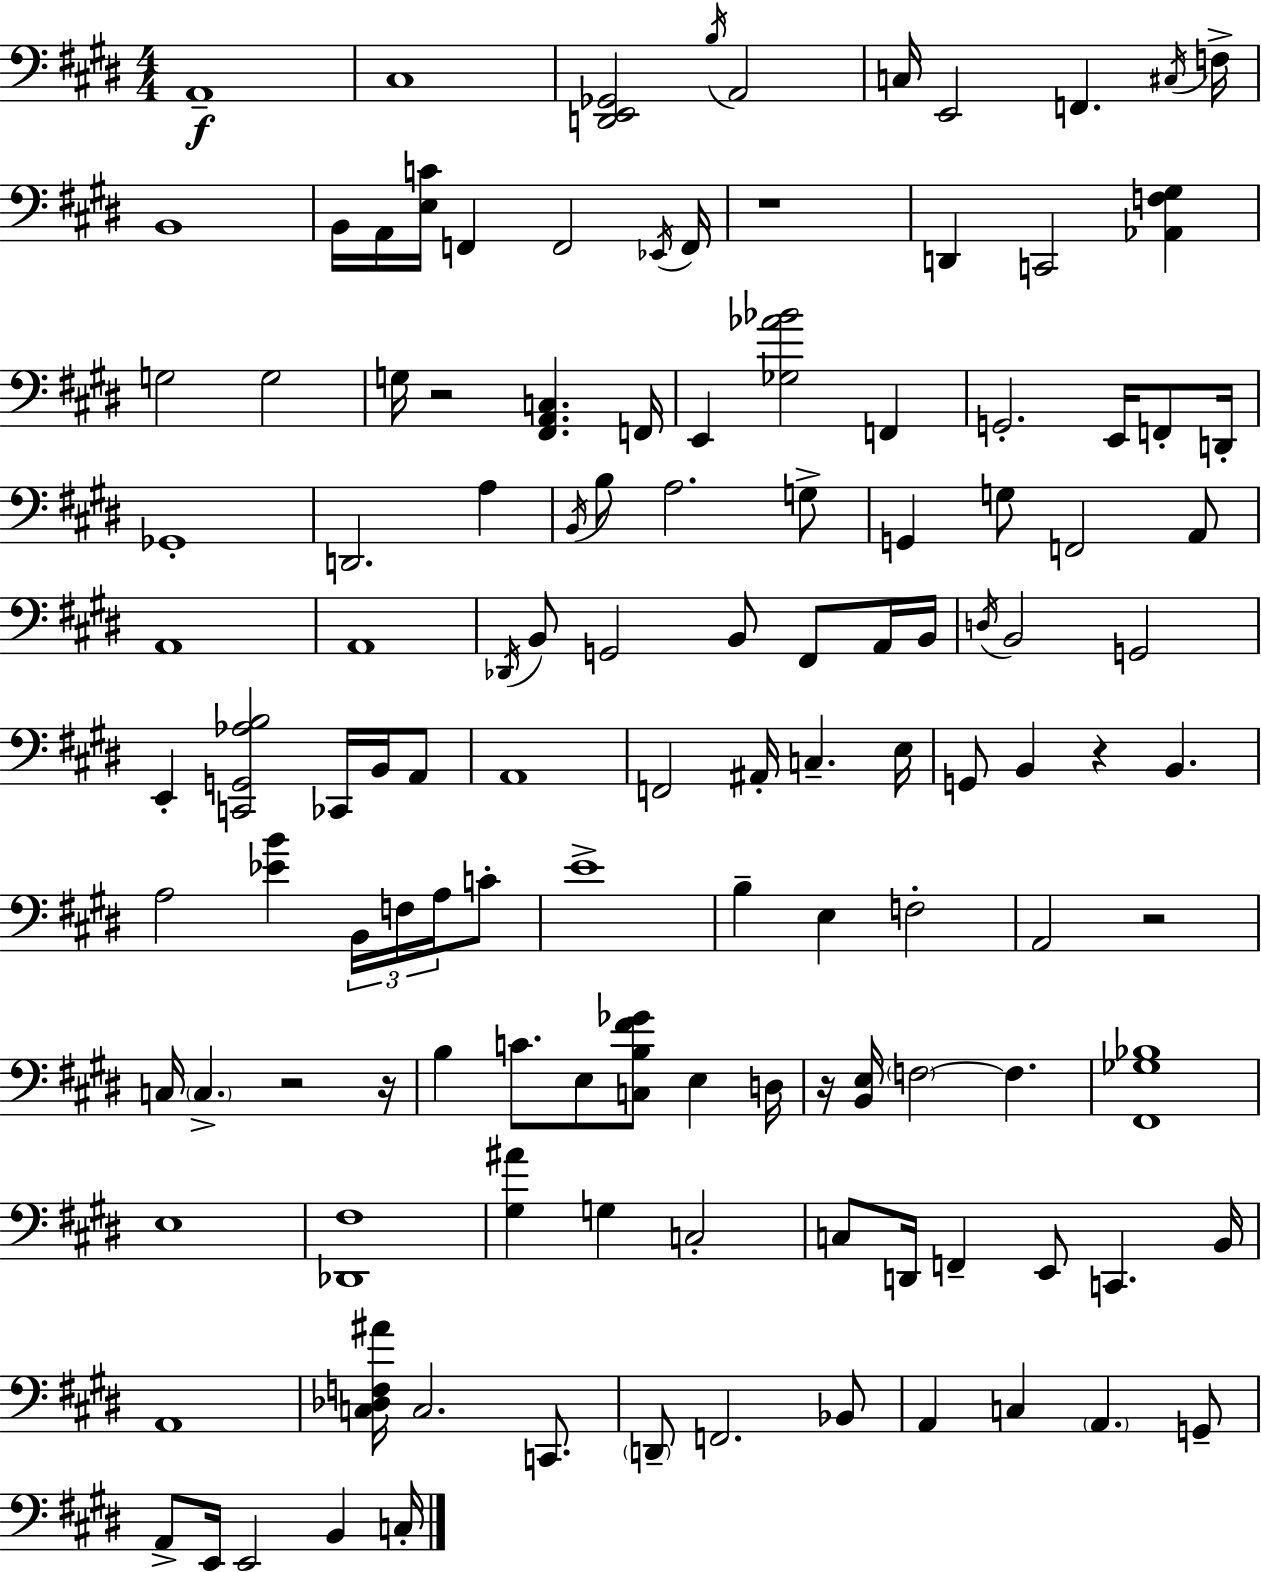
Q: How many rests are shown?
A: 7